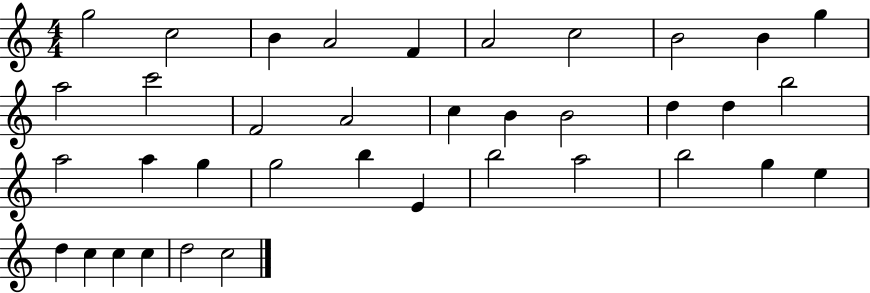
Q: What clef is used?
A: treble